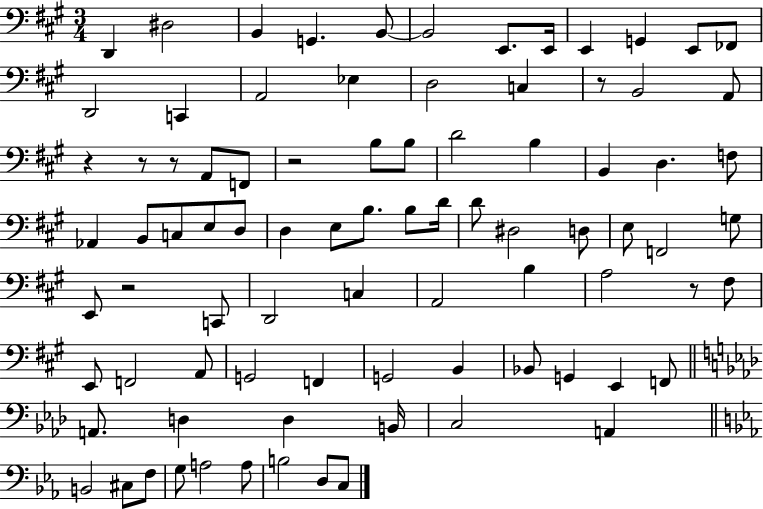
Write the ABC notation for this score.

X:1
T:
M:3/4
L:1/8
K:A clef=bass
D,,2 ^D,4 | B,,2 =G,,3 B,,- | B,,4 E,,3/2 E,,/2 | E,,2 =G,,2 E,, _F,, |
D,,4 =C,,2 | A,,4 _E,2 | D,4 =C,2 | z B,,4 A,, |
z2 z z A,, =F,, | z4 B, B, | D4 B,2 | B,,2 D,3 =F, |
_A,,2 B,, =C, E, D, | D,2 E, B,3/2 B, D/2 | D ^D,4 =D, | E, =F,,4 =G, |
E,, z4 =C,, | D,,4 =C,2 | A,,4 B,2 | A,4 z F, |
E,, =F,,4 A,, | =G,,4 =F,,2 | =G,,4 B,,2 | _B,, =G,,2 E,,2 =F,, ||
K:Fm clef=bass
=A,,3/2 =D,2 =D,2 =B,,/2 | C,4 =A,,2 ||
K:Cm clef=bass
=B,,4 ^C, F, | G, =A,4 =A, | =B,4 D, C, |]